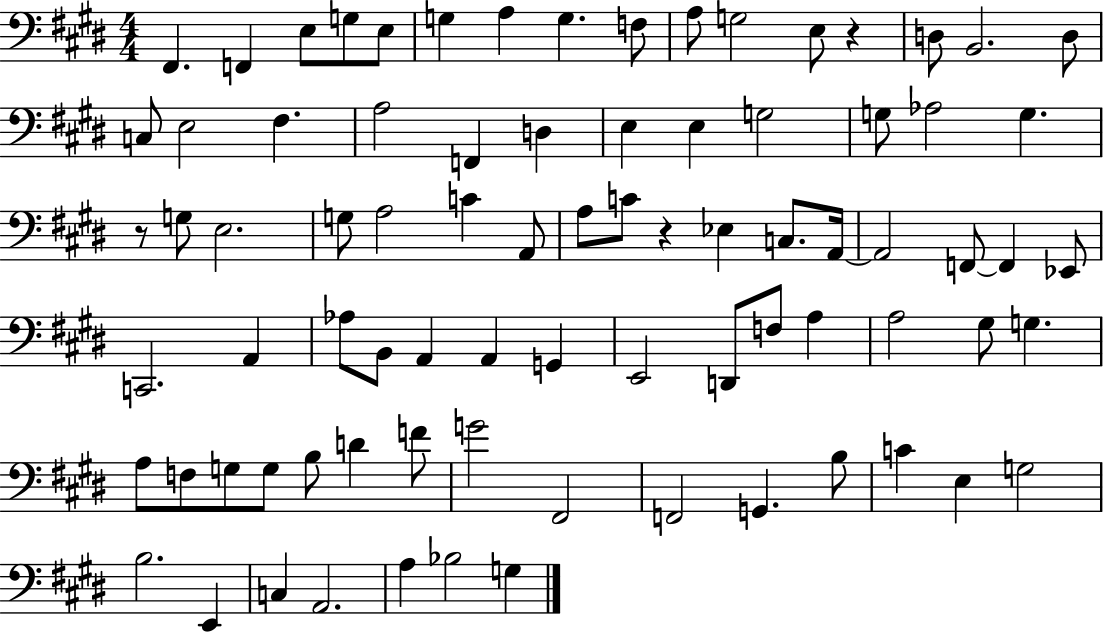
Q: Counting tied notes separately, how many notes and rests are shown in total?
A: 81